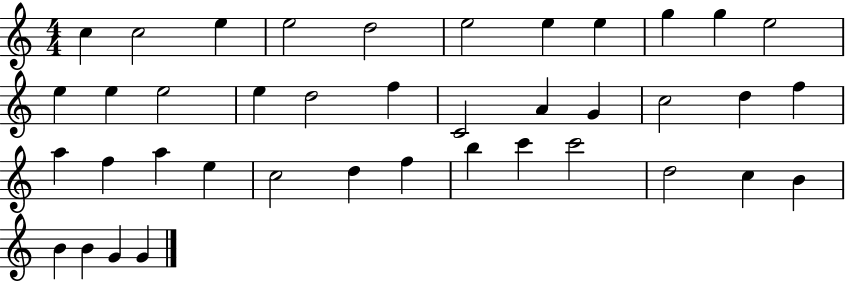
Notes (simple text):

C5/q C5/h E5/q E5/h D5/h E5/h E5/q E5/q G5/q G5/q E5/h E5/q E5/q E5/h E5/q D5/h F5/q C4/h A4/q G4/q C5/h D5/q F5/q A5/q F5/q A5/q E5/q C5/h D5/q F5/q B5/q C6/q C6/h D5/h C5/q B4/q B4/q B4/q G4/q G4/q